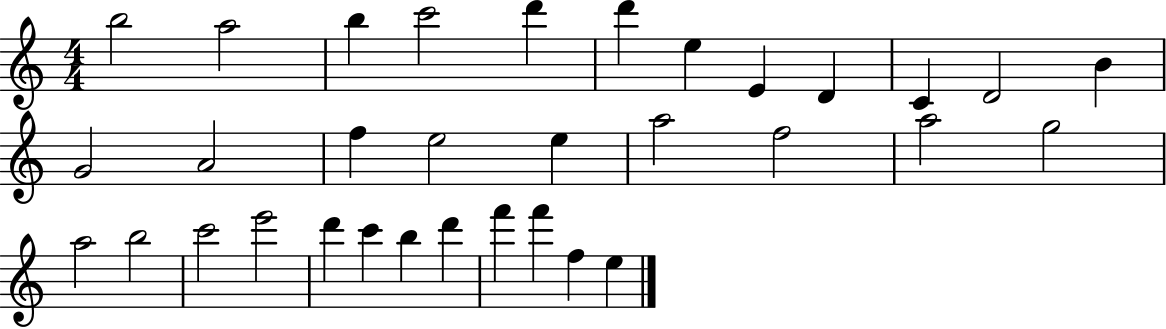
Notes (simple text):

B5/h A5/h B5/q C6/h D6/q D6/q E5/q E4/q D4/q C4/q D4/h B4/q G4/h A4/h F5/q E5/h E5/q A5/h F5/h A5/h G5/h A5/h B5/h C6/h E6/h D6/q C6/q B5/q D6/q F6/q F6/q F5/q E5/q